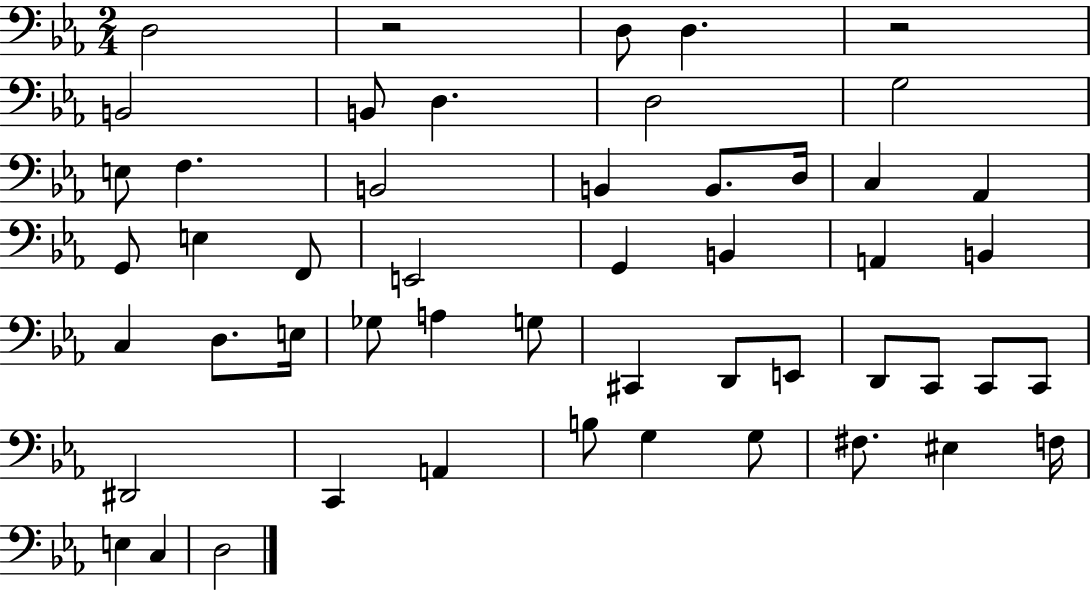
X:1
T:
M:2/4
L:1/8
K:Eb clef=bass
D,4 | z4 | D, D,3 | z4 |
=B,,4 | =B,, D,3 | D,4 | G,4 |
=E, F,3 | =B,,4 | =B,,2 =B,,3/2 D,/2 | C,2 A,,2 |
G,, =E,2 F,, | =E,,4 | G,,2 =B,,2 | =A,,2 =B,,2 |
C,2 D,3/2 =E,/2 | _G, =A,2 =G, | ^C,,2 D,, =E,, | D,, C,, C,, C,, |
^D,,4 | C,,2 =A,,2 | =B, G,2 G, | ^F,3/2 ^E,2 =F,/2 |
=E,2 C,2 | D,4 |]